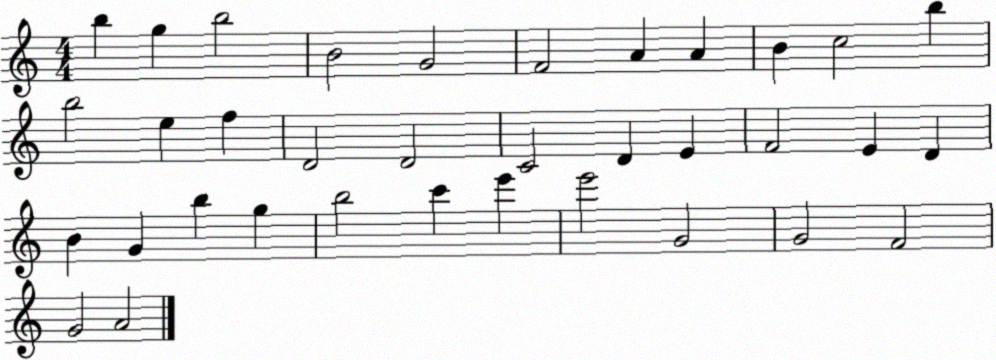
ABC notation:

X:1
T:
M:4/4
L:1/8
K:C
b2 g2 b4 | B4 G4 | F4 A2 A2 | B2 c4 b2 |
b4 e2 f2 | D4 D4 | C4 D2 E2 | F4 E2 D2 |
B2 G2 b2 g2 | b4 c'2 e'2 | e'4 G4 | G4 F4 |
G4 A4 |]